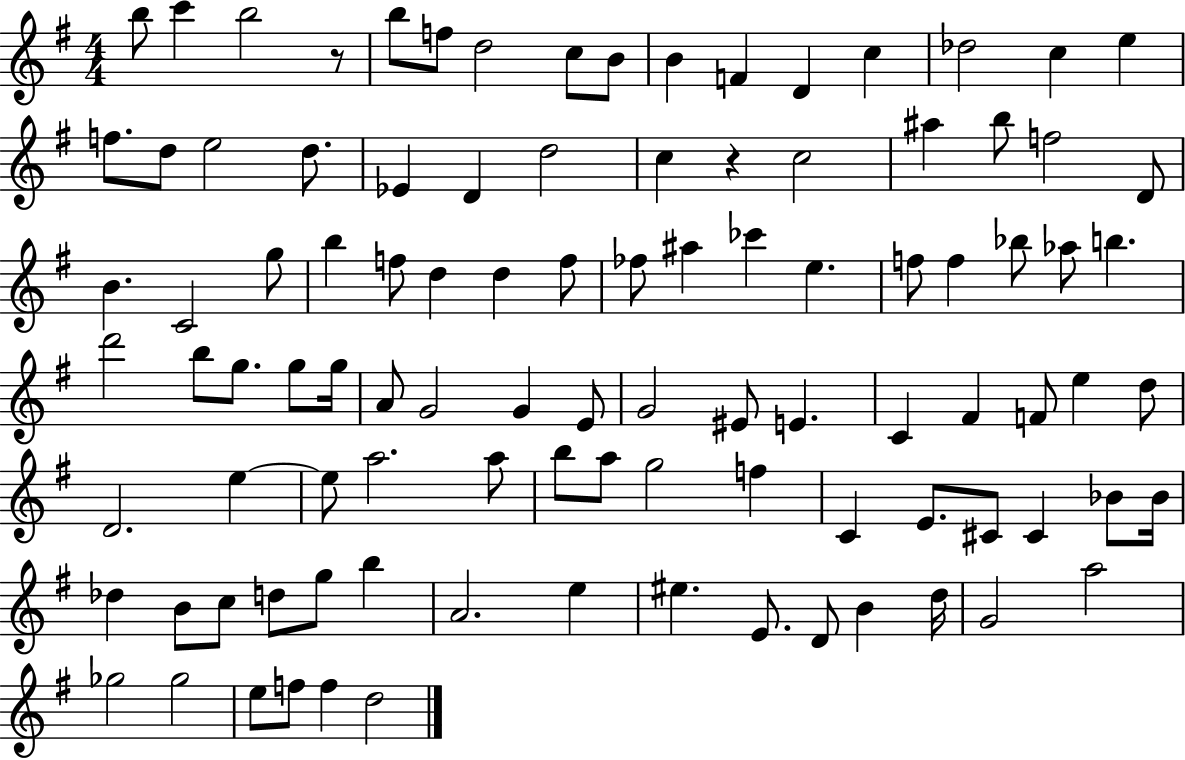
B5/e C6/q B5/h R/e B5/e F5/e D5/h C5/e B4/e B4/q F4/q D4/q C5/q Db5/h C5/q E5/q F5/e. D5/e E5/h D5/e. Eb4/q D4/q D5/h C5/q R/q C5/h A#5/q B5/e F5/h D4/e B4/q. C4/h G5/e B5/q F5/e D5/q D5/q F5/e Fb5/e A#5/q Cb6/q E5/q. F5/e F5/q Bb5/e Ab5/e B5/q. D6/h B5/e G5/e. G5/e G5/s A4/e G4/h G4/q E4/e G4/h E#4/e E4/q. C4/q F#4/q F4/e E5/q D5/e D4/h. E5/q E5/e A5/h. A5/e B5/e A5/e G5/h F5/q C4/q E4/e. C#4/e C#4/q Bb4/e Bb4/s Db5/q B4/e C5/e D5/e G5/e B5/q A4/h. E5/q E#5/q. E4/e. D4/e B4/q D5/s G4/h A5/h Gb5/h Gb5/h E5/e F5/e F5/q D5/h